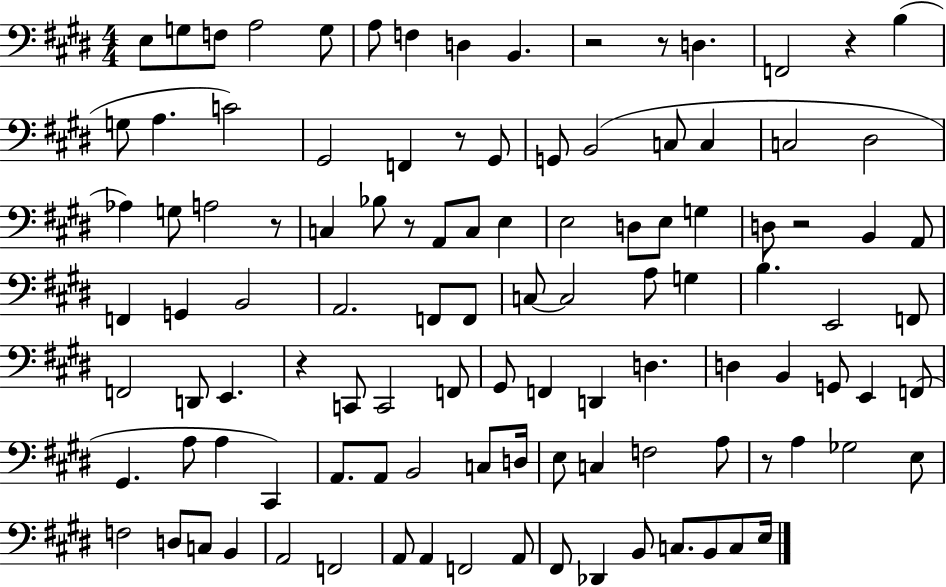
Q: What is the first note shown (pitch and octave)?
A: E3